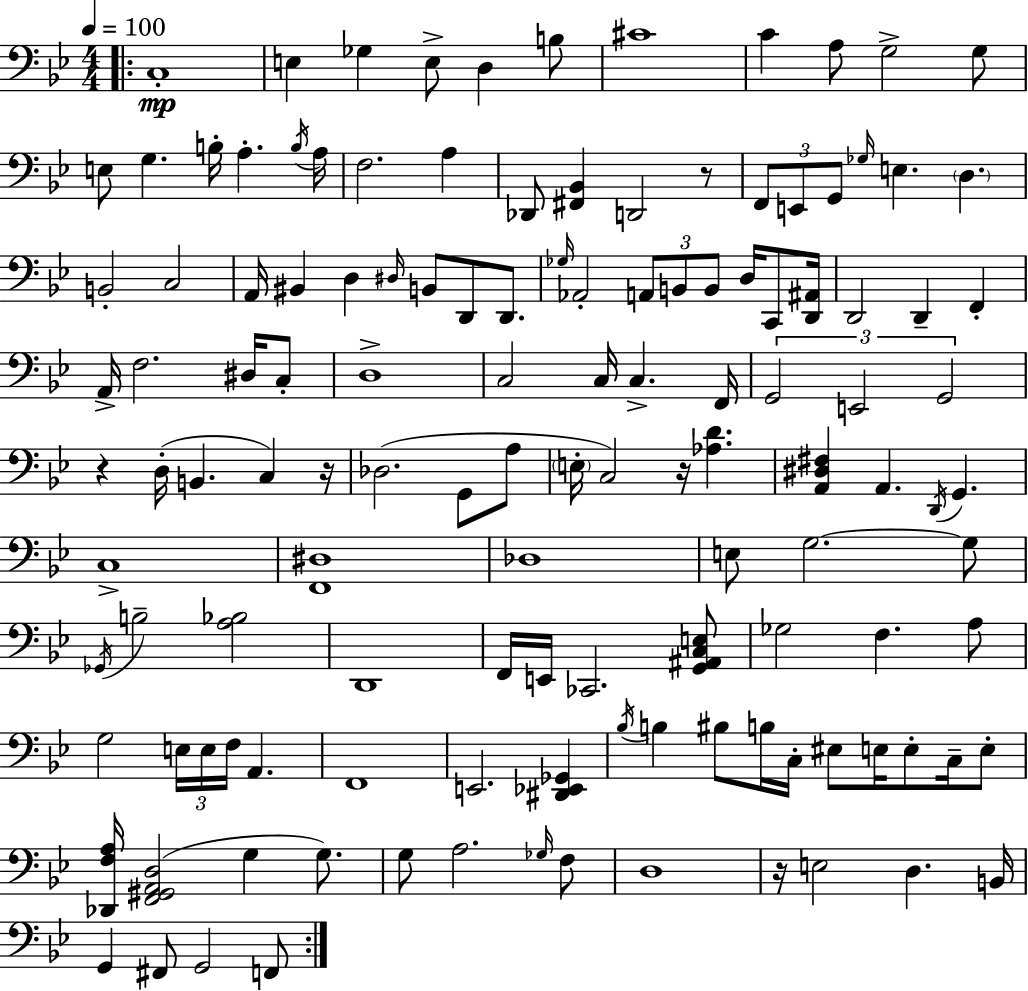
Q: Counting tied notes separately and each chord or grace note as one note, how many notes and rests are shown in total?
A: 129